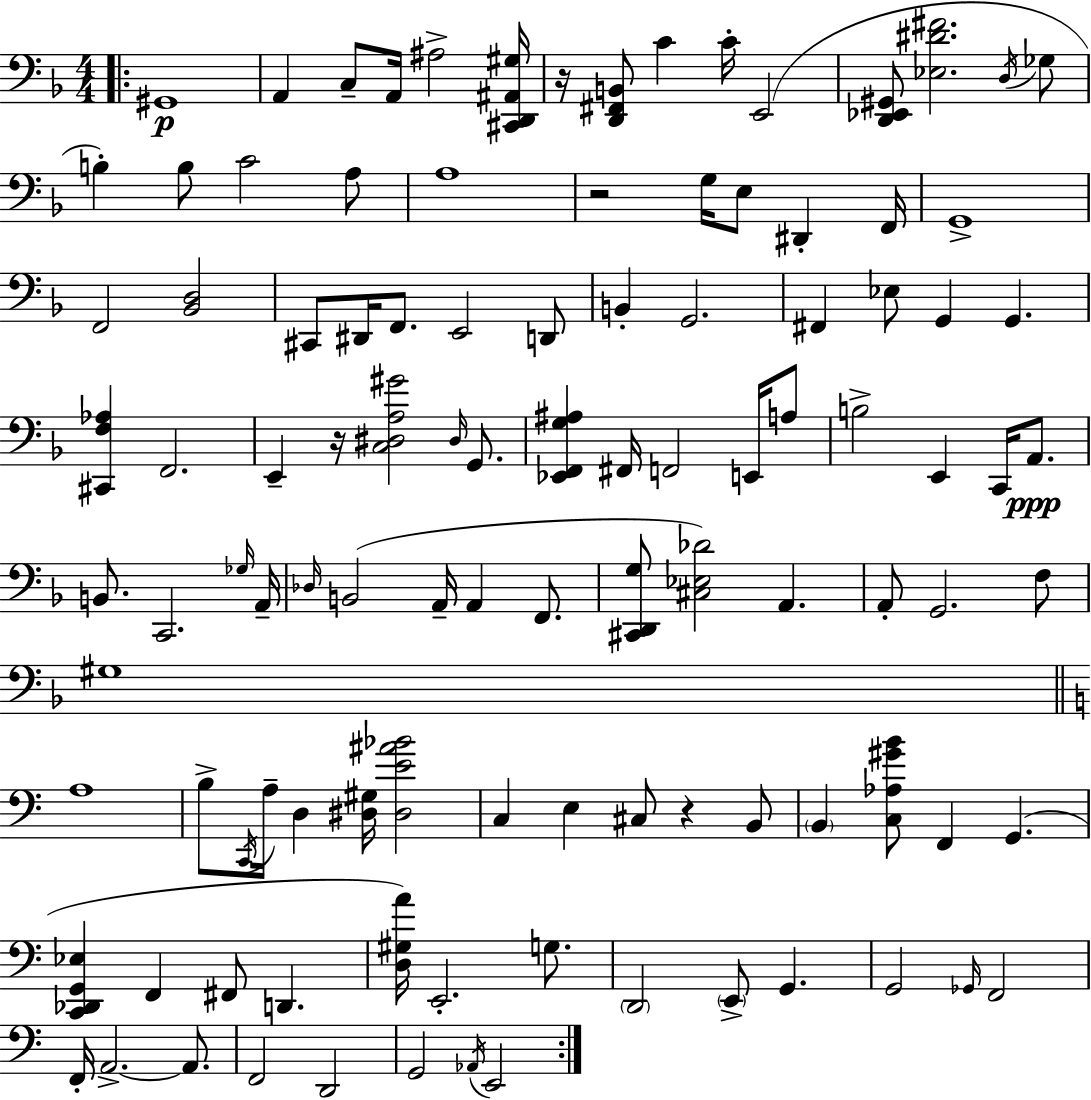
X:1
T:
M:4/4
L:1/8
K:Dm clef=bass
|: !p!^G,,8 | A,,2 !tenuto!C, A,,/2 !accent!^A,4 [^C,,D,,^A,,^G,]/2 | z/2 [D,,^F,,=B,,] C2 .C/2 (E,,4 | [D,,_E,,^G,,] [_E,^D^F]6 {/=D,/2} _G, |
.=B,2) =B, C4 A, | A,8 | z4 G,/2 E, .^D,,2 F,,/2 | !accent!G,,8 |
F,,4 [B,,D,]4 | ^C,, ^D,,/2 F,,3/2 E,,4 =D,, | .=B,,2 G,,6 | ^F,,2 _E, G,,2 G,,3 |
[^C,,F,_A,]2 F,,6 | !tenuto!E,,2 z/2 [C,^D,A,^G]4 {^D,/2} =G,,3/2 | [_E,,F,,G,^A,]2 ^F,,/2 =F,,4 =E,,/2 =A, | !accent!=B,4 E,,2 C,,/2 !ppp!A,,3/2 |
=B,,3/2 C,,6 {_G,/2} !tenuto!A,,/2 | {_D,/2} (=B,,4 !tenuto!A,,/2 A,,2 F,,3/2 | [^C,,D,,G,] [^C,_E,_D]4) A,,3 | .A,, G,,6 F, |
^G,8 ||
K:C clef=bass
A,8 | !accent!B, {/C,,/2} !tenuto!A,/2 D,2 [^D,^G,]/2 [^D,E^A_B]4 | C,2 E,2 ^C, z2 B,, | B,,2 [C,_A,^GB] F,,2 (=G,,3 |
[C,,_D,,G,,_E,]2 F,,2 ^F,, =D,,3 | [D,^G,A]/2) .E,,6 =G,3/2 | D,,4 !accent!E,, G,,3 | G,,4 {_G,,/2} F,,4 |
.F,,/2 !accent!A,,6- A,,3/2 | F,,4 D,,4 | G,,4 {/_A,,/2} E,,4 :|